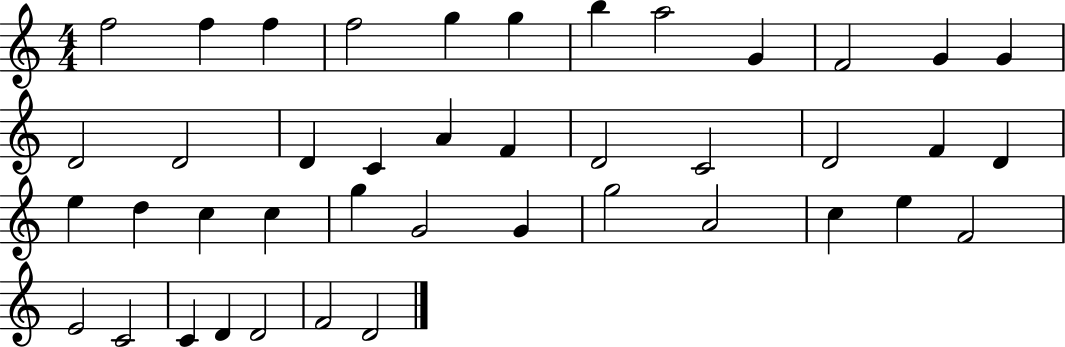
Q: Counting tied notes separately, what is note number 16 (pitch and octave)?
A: C4